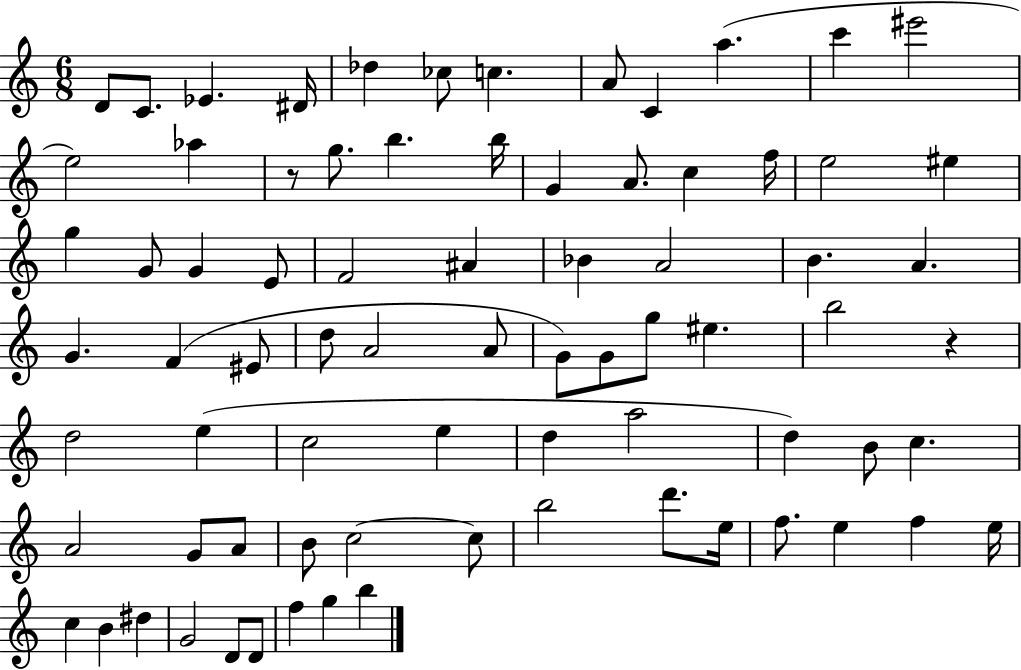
X:1
T:
M:6/8
L:1/8
K:C
D C3/2 _E3 ^D/2 | _d2 _c =c3 | A C2 (a3 | c'2 ^e'4 |
e4) _a2 | z g3/2 b3 b/2 | G2 A3/2 c2 f/2 | e4 ^e2 |
g2 G G2 E | F4 ^A2 | _B2 A4 | B3 A3 |
G3 (F2 ^E | d A4 A | G) G g ^e3 | b4 z2 |
d4 (e2 | c4 e2 | d2 a4 | d2) B c3 |
A4 G A | B c4- c | b4 d'3/2 e/2 | f3/2 e2 f2 e/2 |
c2 B2 ^d2 | G4 D D | f2 g2 b2 |]